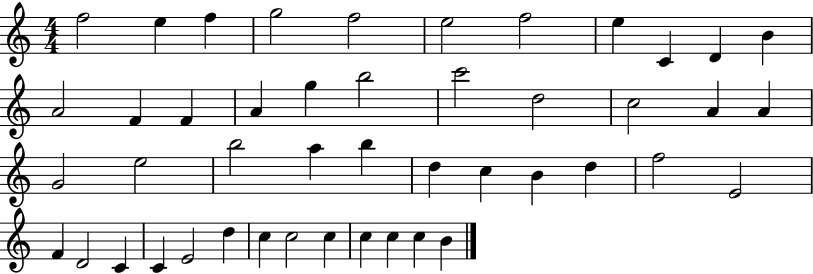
{
  \clef treble
  \numericTimeSignature
  \time 4/4
  \key c \major
  f''2 e''4 f''4 | g''2 f''2 | e''2 f''2 | e''4 c'4 d'4 b'4 | \break a'2 f'4 f'4 | a'4 g''4 b''2 | c'''2 d''2 | c''2 a'4 a'4 | \break g'2 e''2 | b''2 a''4 b''4 | d''4 c''4 b'4 d''4 | f''2 e'2 | \break f'4 d'2 c'4 | c'4 e'2 d''4 | c''4 c''2 c''4 | c''4 c''4 c''4 b'4 | \break \bar "|."
}